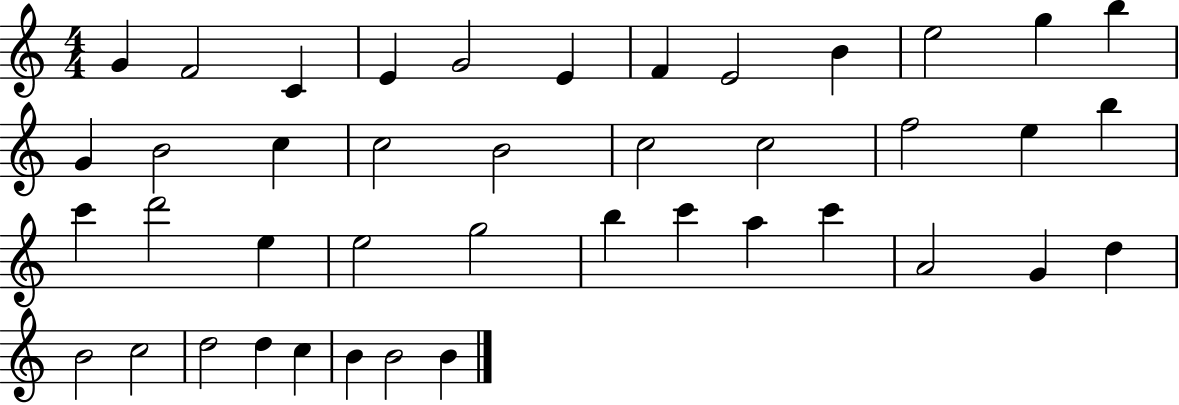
X:1
T:
M:4/4
L:1/8
K:C
G2 F4 C2 | E2 G4 E2 | F2 E4 B2 | e4 g2 b2 |
G2 B4 c2 | c4 B4 | c4 c4 | f4 e2 b2 |
c'2 d'4 e2 | e4 g4 | b2 c'2 a2 c'2 | A4 G2 d2 |
B4 c4 | d4 d2 c2 | B2 B4 B2 |]